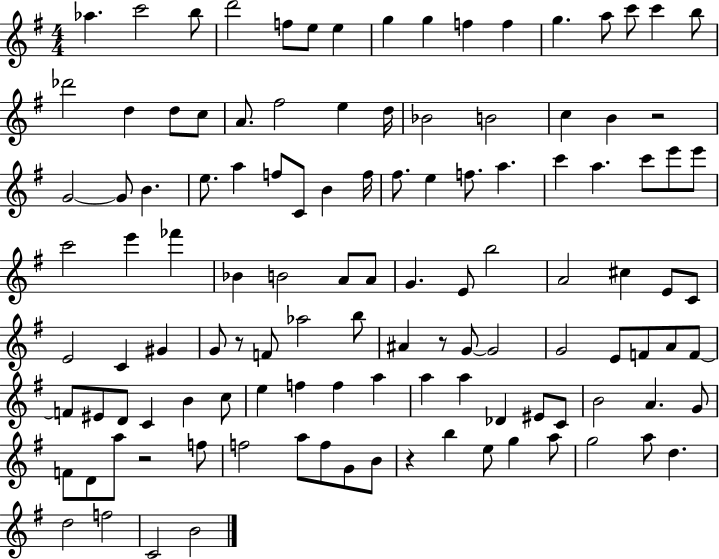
X:1
T:
M:4/4
L:1/8
K:G
_a3 c'4 b | d'4 =f e e2 | g2 g2 =f2 =f2 | g3 a c' c'2 b |
_d'4 =d2 =d c | A3/2 f4 e2 d/2 | _B4 =B4 | c2 B2 z4 |
G4- G B3 | e3/2 a2 =f C B2 =f/2 | f3/2 e2 =f3/2 a3 | c'2 a3 c' e' e' |
c'4 e'2 _f'2 | _B2 =B4 A A | G3 E b4 | A4 ^c2 E =C |
E4 C2 ^G2 | G z =F _a4 b | ^A2 z G- G4 | G4 E =F A =F- |
=F ^E D C2 B2 c | e2 =f2 =f2 a2 | a2 a2 _D2 ^E C | B4 A3 G |
=F D a z4 =f | =f4 a =f G B | z2 b2 e g2 a | g4 a d3 |
d4 =f4 | C4 B4 |]